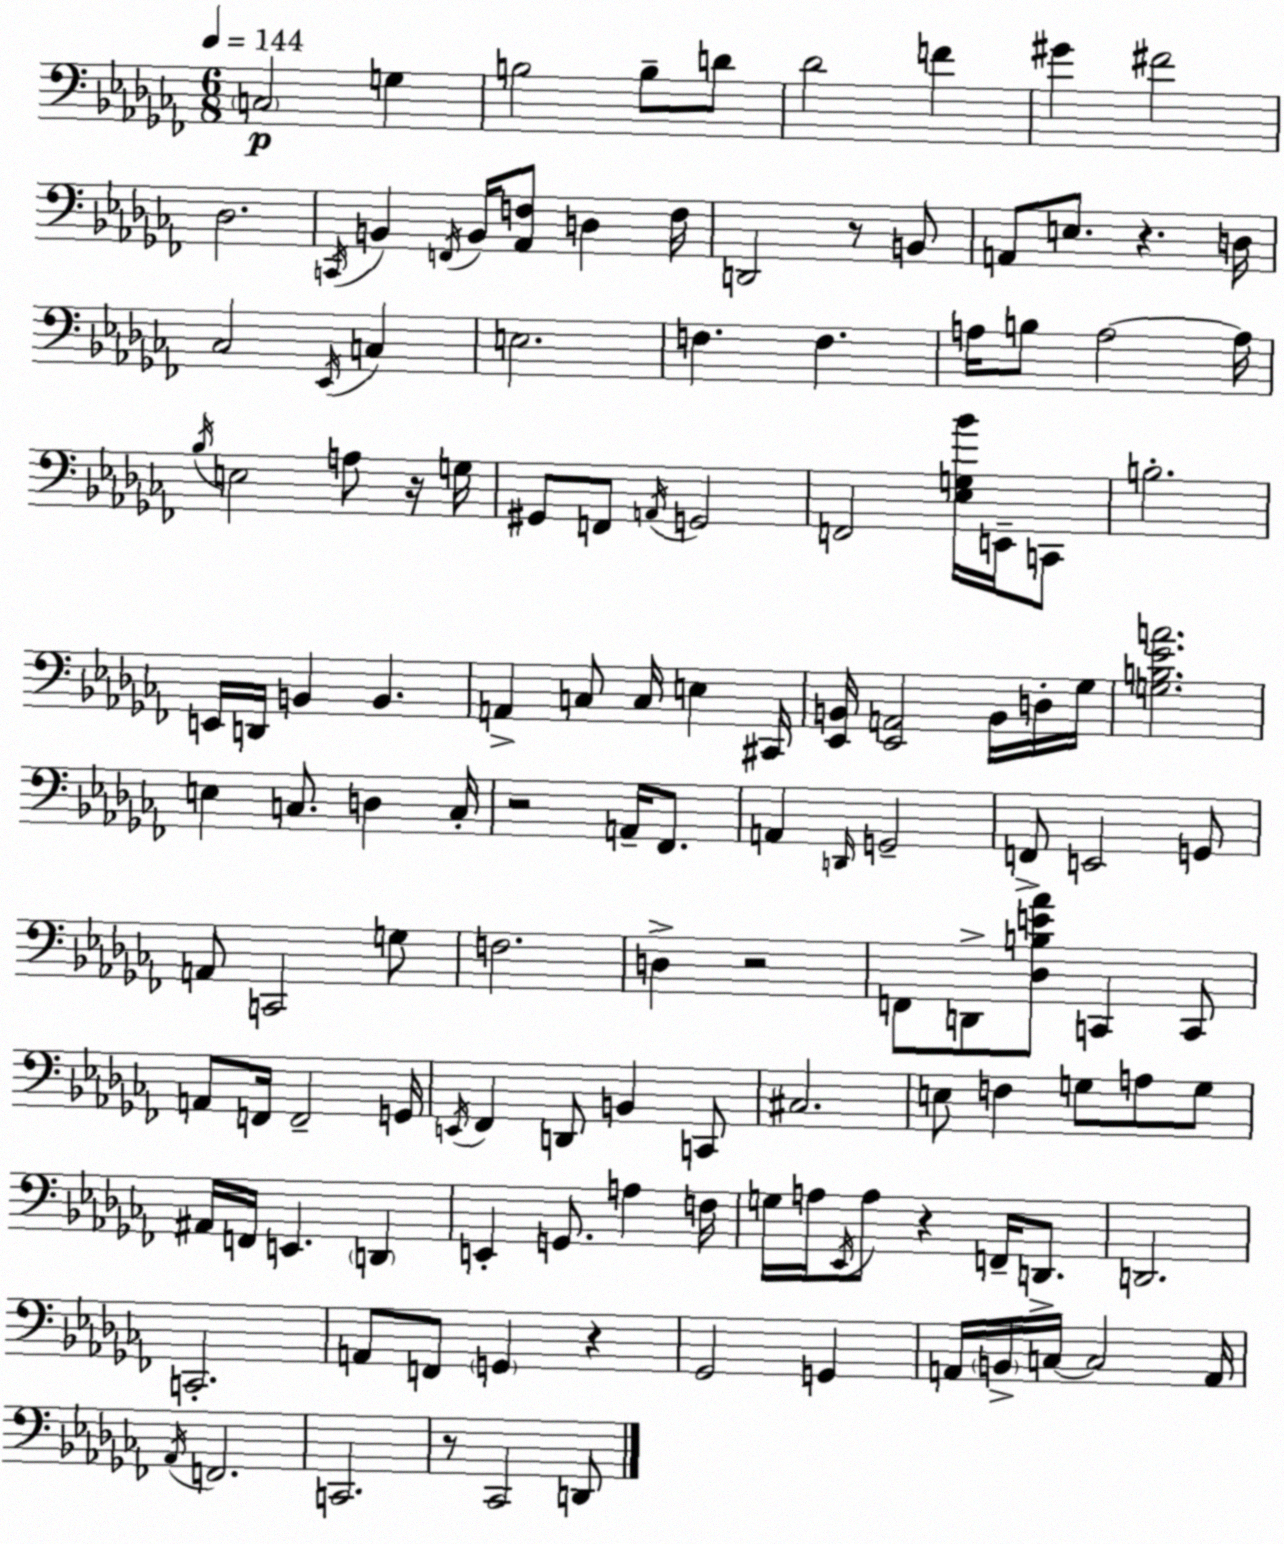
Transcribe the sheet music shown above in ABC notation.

X:1
T:
M:6/8
L:1/8
Q:1/4=144
K:Abm clef=bass
!p!=C,4 =G,2 | =B,4 !tenuto!=B, =D | D4 =F2 | ^G2 ^F4 |
D,6 | {/=C,,/2} =B,,2 {/=F,,/2} =B,,/2 [A,,=F,] =D,2 =F,/2 | =D,,4 z =B,, | =A,, =E,3/2 z3 =D,/2 |
C,4 {/E,,/2} =C,2 | =E,6 | =F,3 =F,3 | =A,/2 =B, =A,4- =A,/2 |
{/B,/2} =E,4 =A, z/2 =G,/2 | ^G,, =F,, {/=A,,/2} =G,,4 | =F,,4 [E,=G,B]/2 !tenuto!=E,,/2 =C,, | .=B,6 |
=E,,/2 =D,,/2 =B,,2 =B,,3 | !accent!=A,,2 =C, =C,/2 =E,2 ^C,,/2 | [E,,=B,,]/2 [E,,=A,,]4 =B,,/2 .=D,/2 G,/2 | [=G,=B,E=A]6 |
=E,2 =C,3/2 =D,2 .=C,/2 | z4 !tenuto!=A,,/2 F,,3/2 | =A,,2 {=D,,/2} !tenuto!=G,,4 | !accent!=F,, =E,,4 =G,, |
=A,, =C,,4 =G, | =F,6 | !accent!=D,2 z4 | =F,, !accent!=D,, [_D,=B,=EA] =C,,2 =C,, |
=A,, =F,,/2 !tenuto!=F,,4 =G,,/2 | {/=E,,/2} F,,2 =D,, =B,,2 =C,, | ^C,6 | =E, =F,2 =G, =A, =G, |
^A,,/2 =F,,/2 =E,,3 =D,,2 | .=E,,2 =G,,3/2 =A,2 =F,/2 | =G,/2 =A,/2 {/E,,/2} =A, z2 !tenuto!=F,,/2 !accent!=D,,3/2 | =D,,6 |
.=C,,6 | =A,, =F,, =G,,2 z2 | G,,4 =G,,2 | =A,,/2 !accent!=B,,/2 =C,/2- =C,4 =A,,/2 |
{/A,,/2} =F,,6 | =C,,6 | z C,,4 =D,, |]